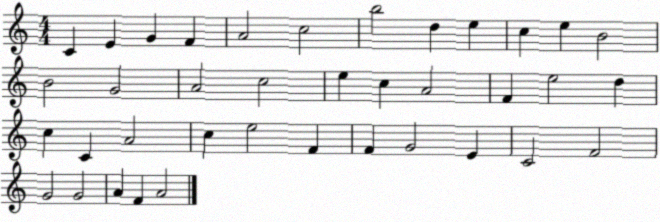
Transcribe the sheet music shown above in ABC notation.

X:1
T:
M:4/4
L:1/8
K:C
C2 E2 G2 F2 | A4 c4 | b4 d2 e2 | c2 e2 B4 |
B4 G4 | A4 c4 | e2 c2 A4 | F2 e4 d2 |
c2 C2 A4 | c2 e4 F2 | F2 G4 E2 | C4 F4 |
G4 G4 | A2 F2 A4 |]